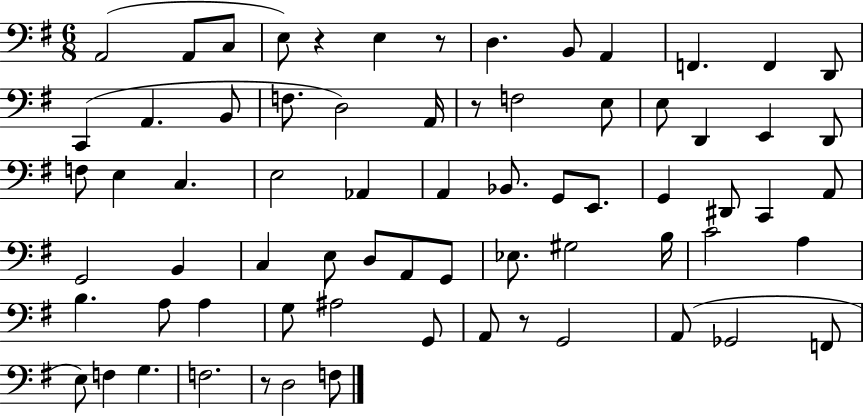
A2/h A2/e C3/e E3/e R/q E3/q R/e D3/q. B2/e A2/q F2/q. F2/q D2/e C2/q A2/q. B2/e F3/e. D3/h A2/s R/e F3/h E3/e E3/e D2/q E2/q D2/e F3/e E3/q C3/q. E3/h Ab2/q A2/q Bb2/e. G2/e E2/e. G2/q D#2/e C2/q A2/e G2/h B2/q C3/q E3/e D3/e A2/e G2/e Eb3/e. G#3/h B3/s C4/h A3/q B3/q. A3/e A3/q G3/e A#3/h G2/e A2/e R/e G2/h A2/e Gb2/h F2/e E3/e F3/q G3/q. F3/h. R/e D3/h F3/e